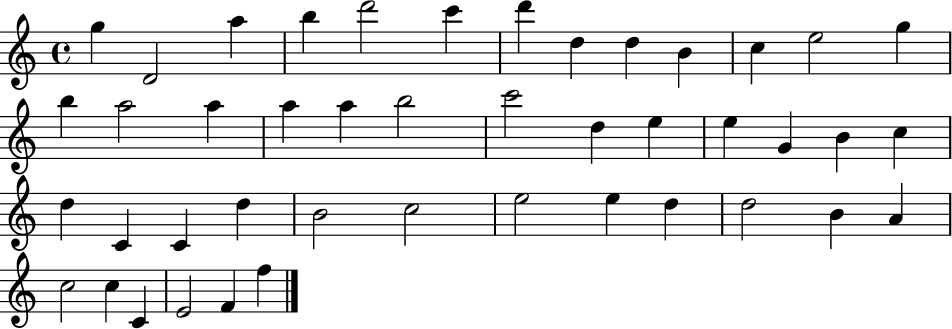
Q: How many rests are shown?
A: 0